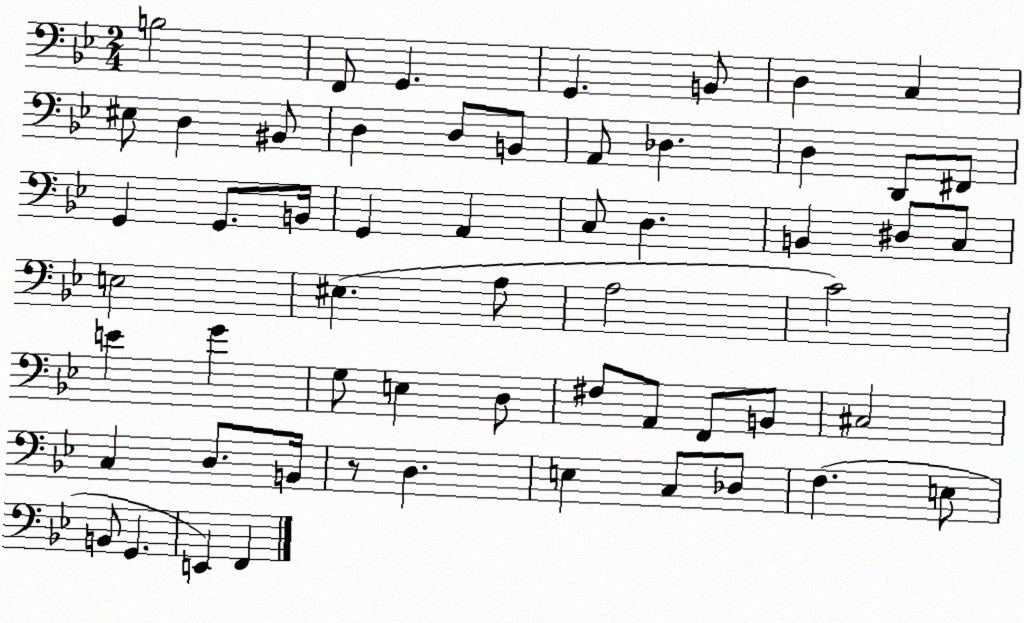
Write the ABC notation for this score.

X:1
T:
M:2/4
L:1/8
K:Bb clef=bass
=B,4 | F,, G,,3 | G,,3 =B,, | D,2 C,2 |
^E, D,2 ^B,, | D,2 D, =B,, | A,, _D,3 | D,2 D,, ^F,, |
G,,2 G,,3/2 =B,,/2 | G,,2 A,,2 | C, D,3 | =B,,2 ^D, C, |
=E,4 | (^E,3 A, | A,4 | C4) |
=E2 G2 | G, =E,2 D, | ^F, A,, =F,, =B,, | ^C,4 |
C,2 D,3/2 =B,,/2 | z D,3 | =E,2 C, _D, | (F,3 =E, |
=B,, G,,3 | =E,,2) F,,2 |]